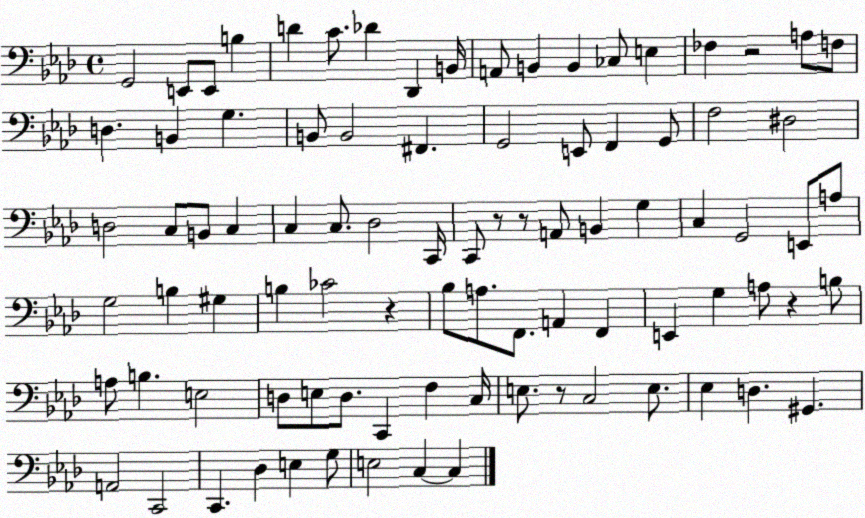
X:1
T:
M:C
L:1/8
K:Ab clef=bass
G,,4 =E,, =E,, =B,2 | =D2 C3/2 _D2 _D,,2 =B,,/2 | =A,, =B,,2 =B,,2 _C, =E,2 | _F,2 z4 =A, =F, |
=D,3 =B,,2 G,3 | =B,, =B,,4 ^F,,3 | G,,4 =E,, F,,2 G,, | F,4 ^D,4 |
=D,4 C, =B,, C,2 | C,2 C,3/2 D,4 C,,/2 | C,, z z =A,, =B,,2 G,2 | C,2 G,,4 =E,, =A, |
G,4 =B,2 ^G,2 | =B,2 _C4 z2 | B, =A,3/2 F,,3/2 =A,,2 F,,2 | =E,,2 G,2 =A, z2 =B, |
=A, =B,3 =E,4 | =D, =E, =D,3/2 C,,2 F,2 C,/2 | =E,3/2 z C,4 =E,3/2 | E,2 =D,3 ^G,,3 |
=A,,4 C,,4 | C,,3 D,2 =E,2 G, | =E,4 C,2- C,2 |]